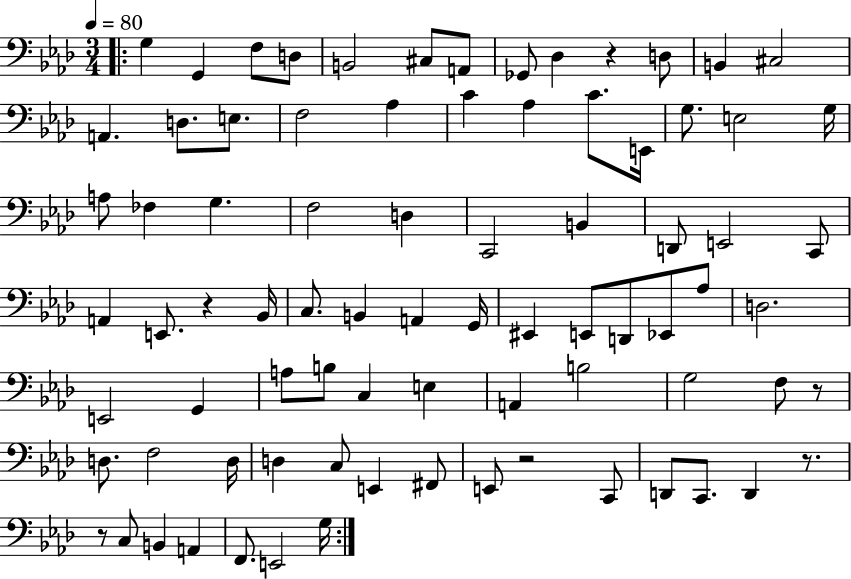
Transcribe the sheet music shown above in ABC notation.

X:1
T:
M:3/4
L:1/8
Q:1/4=80
K:Ab clef=bass
|: G,2 G,,2 F, =D, | =B,,4 ^C, =A,, | _G,, D,2 z2 =D, | =B,,2 ^C,4 |
=A,,3 =D,3/2 =E,3/2 | F,4 A,2 | C2 A,2 C3/2 =E,,/2 | G,3/2 =E,4 G,/2 |
=A, _F,2 G,3 | F,4 =D,2 | C,,4 =B,,2 | =D,, =E,,4 C,, |
=A,,2 =E,,3/2 z2 B,,/2 | C,3/2 =B,,2 =A,,2 G,,/2 | ^E,,2 =E,, =D,, _E,, A, | =D,6 |
=E,,4 G,,2 | =A, =B, C,2 =E,2 | =A,,2 =B,4 | G,4 F, z |
=D,3/2 F,4 =D,/2 | =D,2 C, =E,,2 ^F,, | =E,, z4 C,, | =D,, C,,3/2 =D,,2 z3/2 |
z C, =B,,2 =A,,2 | F,,3/2 =E,,4 G,/2 :|